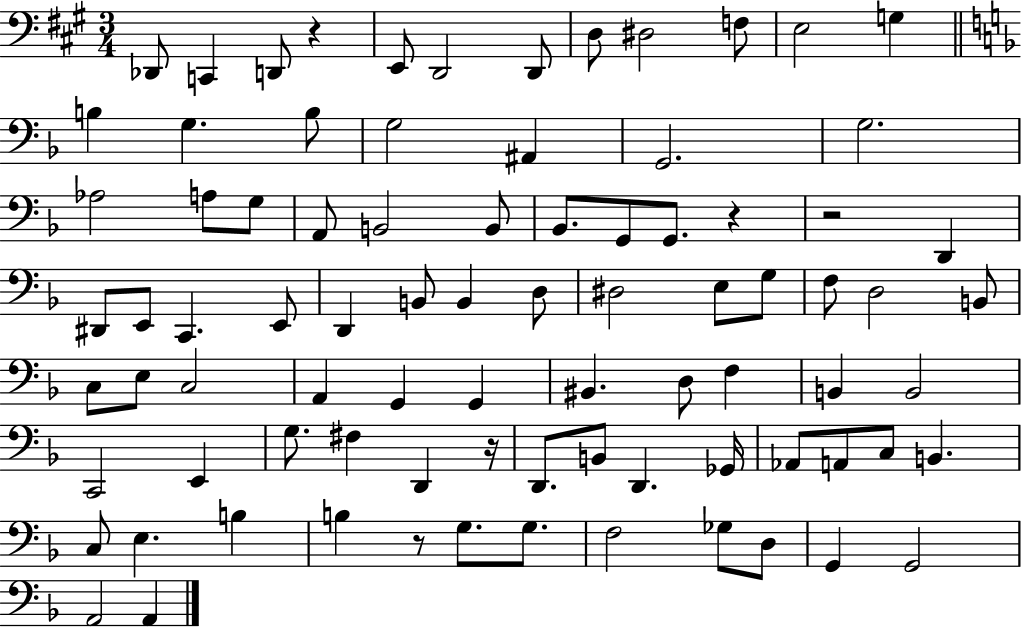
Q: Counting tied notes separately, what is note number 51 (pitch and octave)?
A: F3